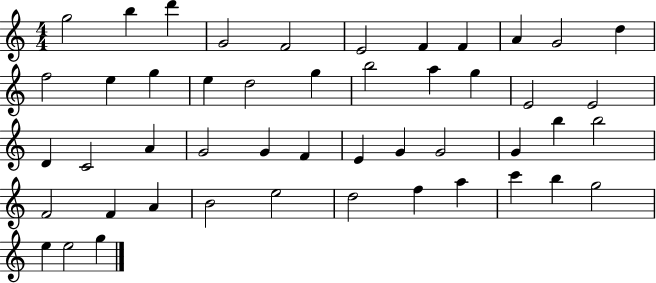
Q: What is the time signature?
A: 4/4